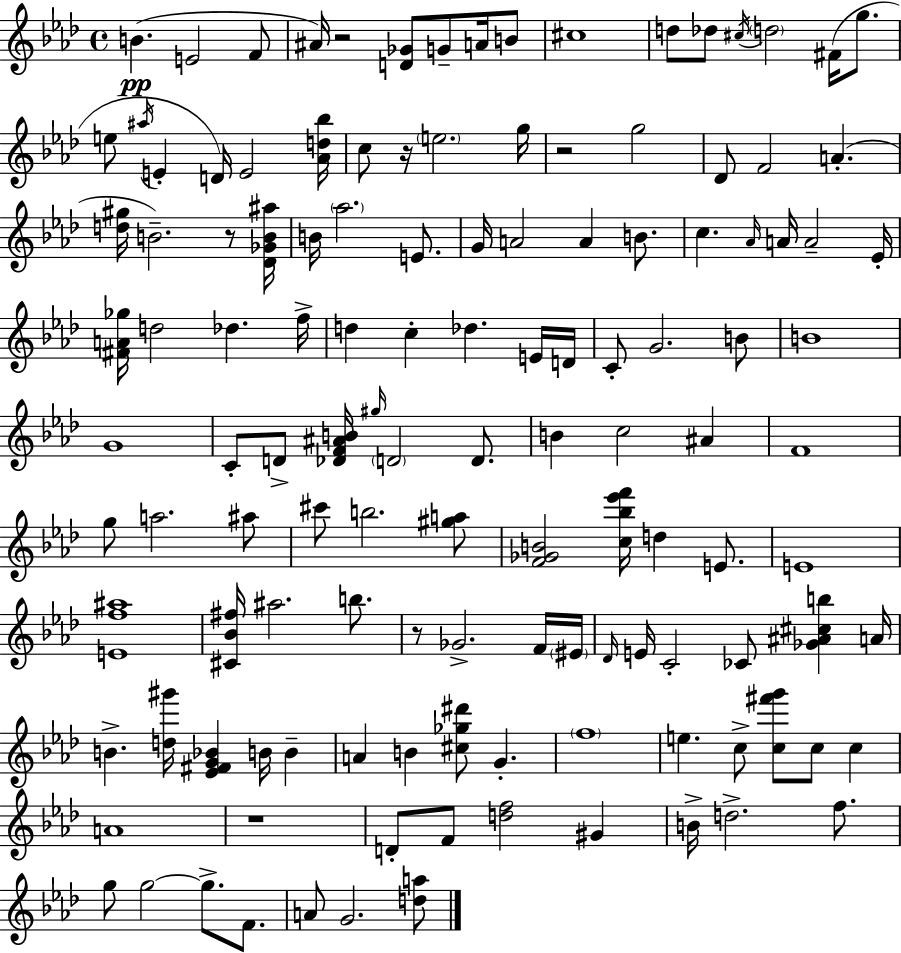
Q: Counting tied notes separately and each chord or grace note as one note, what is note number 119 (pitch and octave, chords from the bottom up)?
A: A4